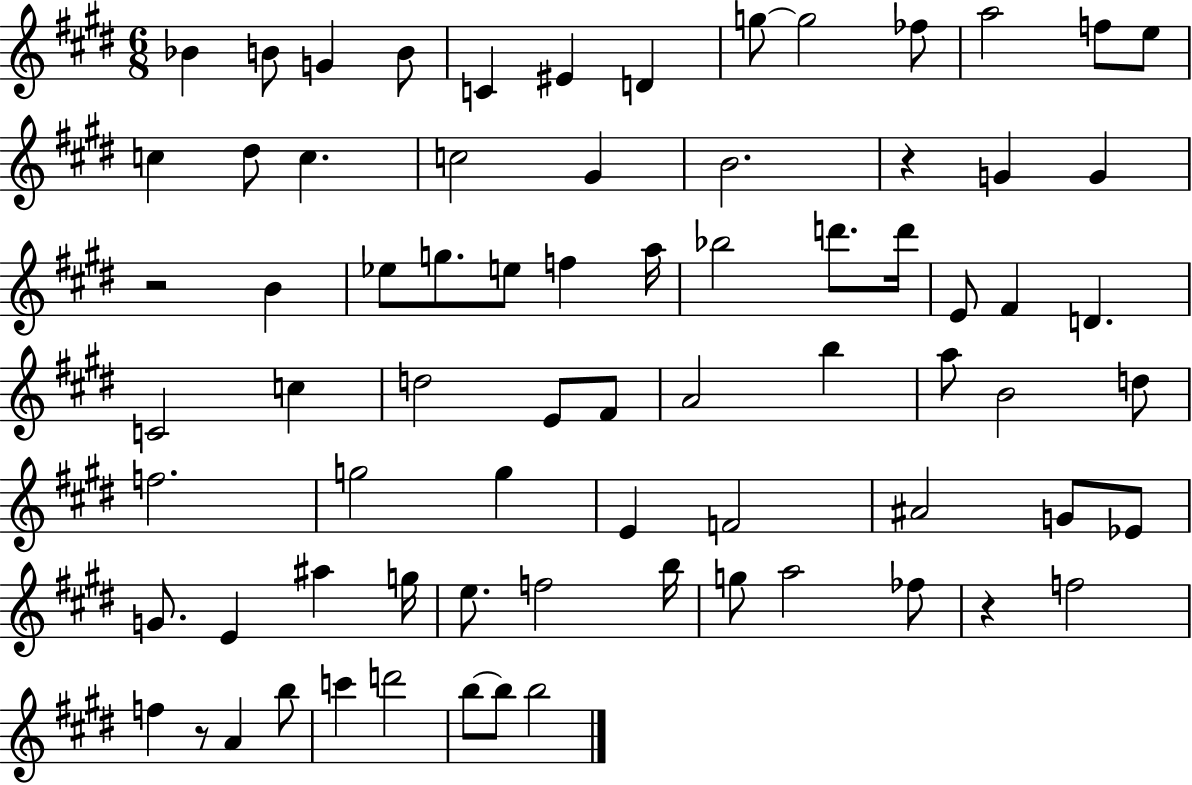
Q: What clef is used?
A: treble